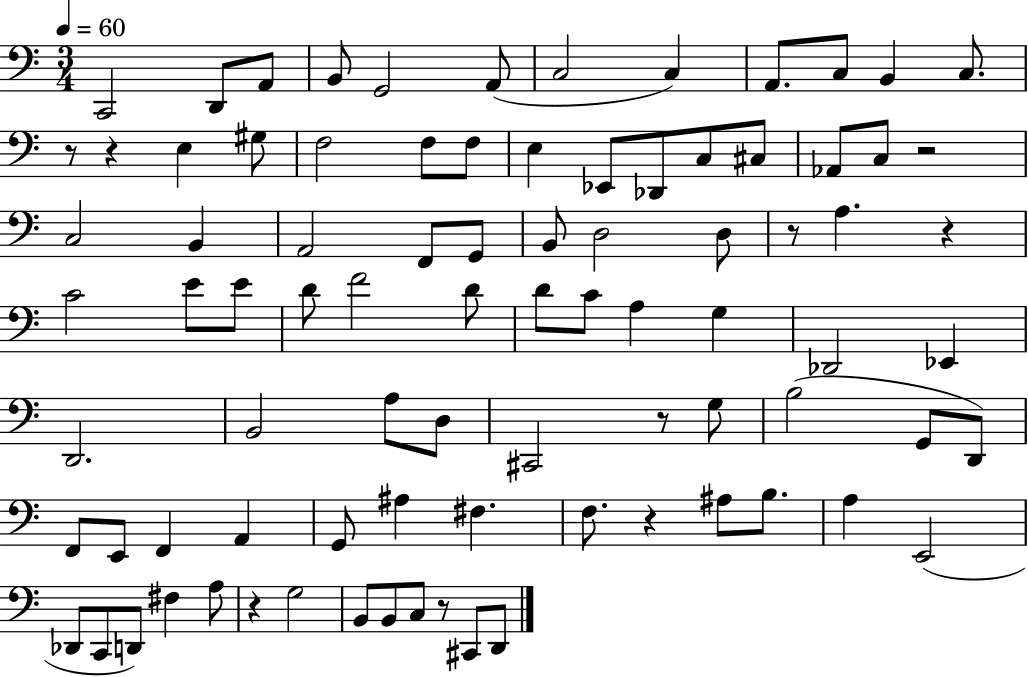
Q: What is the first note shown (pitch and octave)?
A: C2